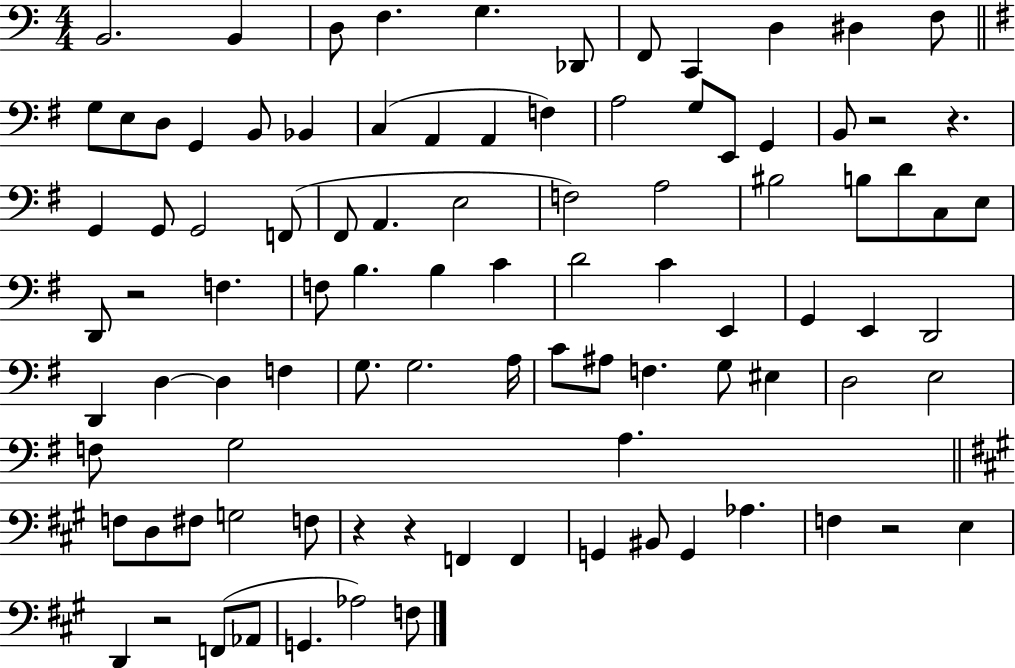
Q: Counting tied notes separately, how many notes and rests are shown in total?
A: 95